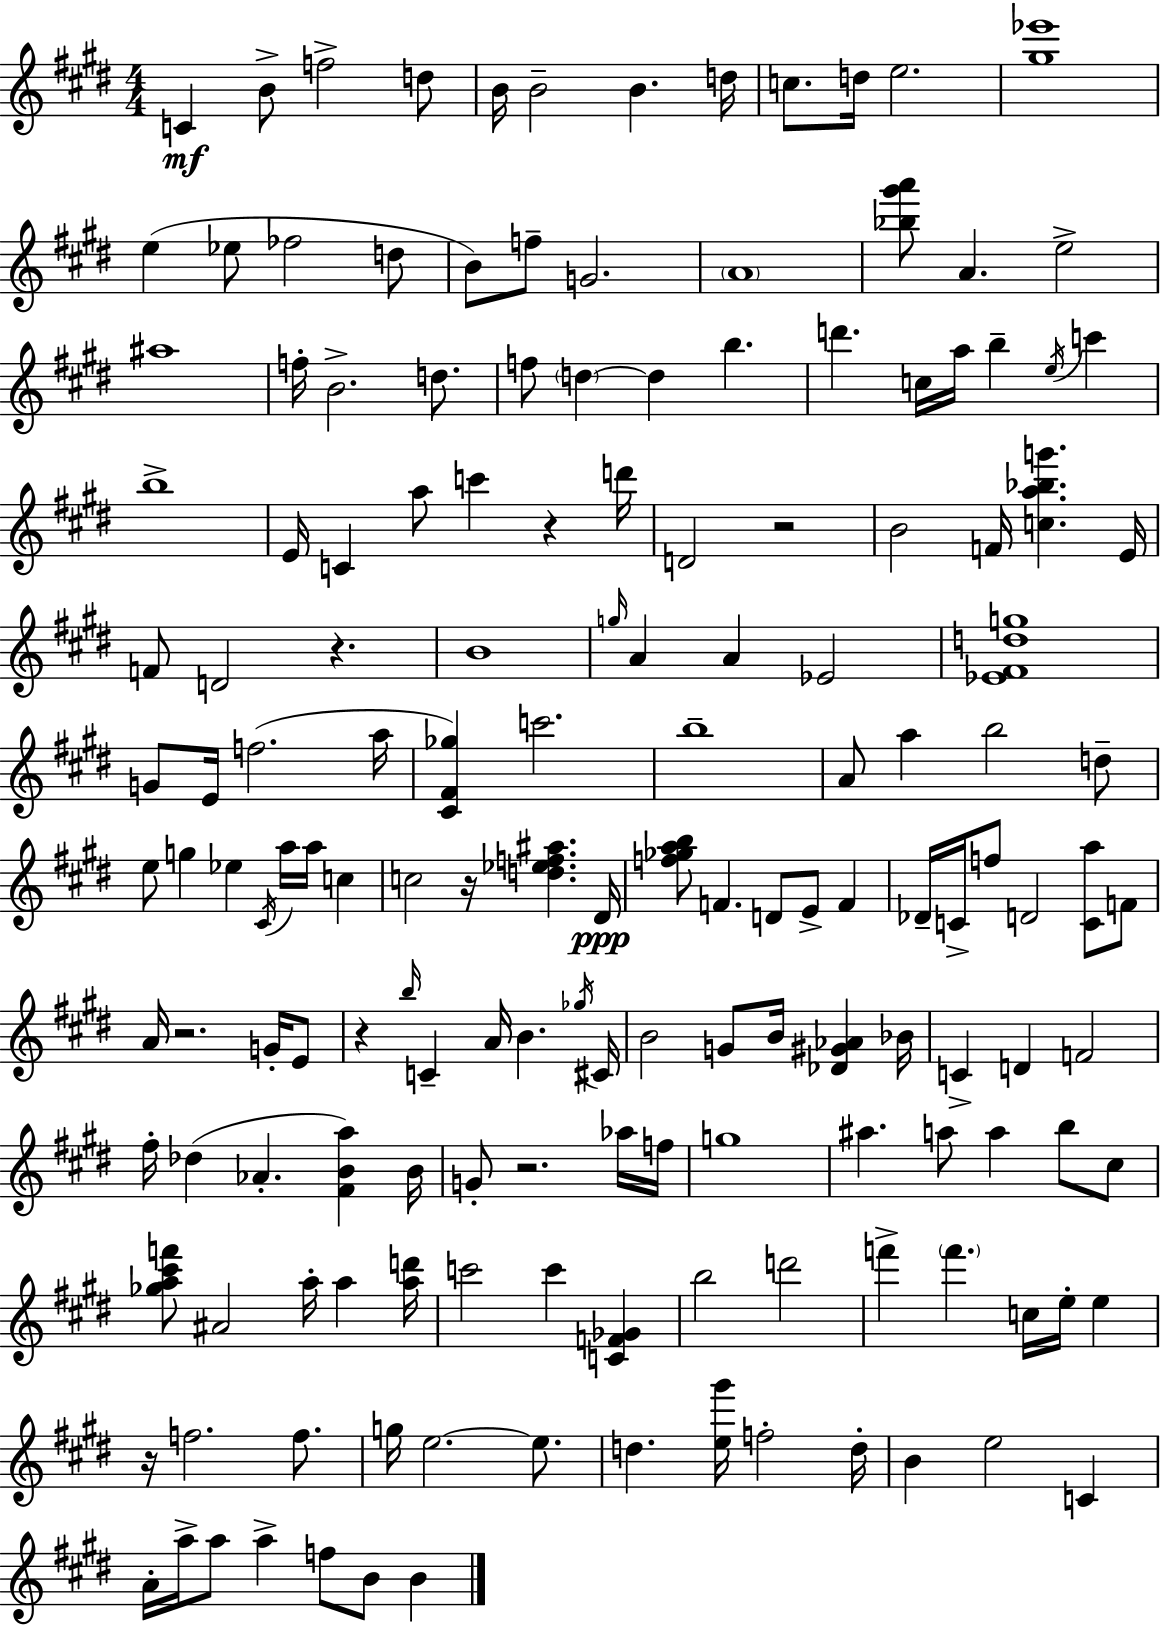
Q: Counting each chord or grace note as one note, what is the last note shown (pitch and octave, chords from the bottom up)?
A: B4